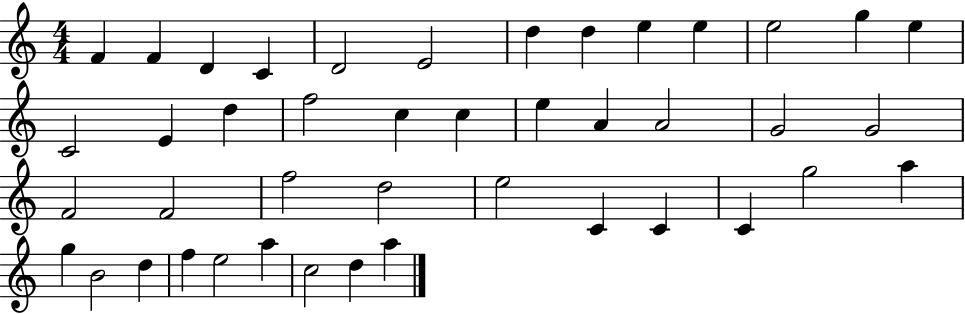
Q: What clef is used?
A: treble